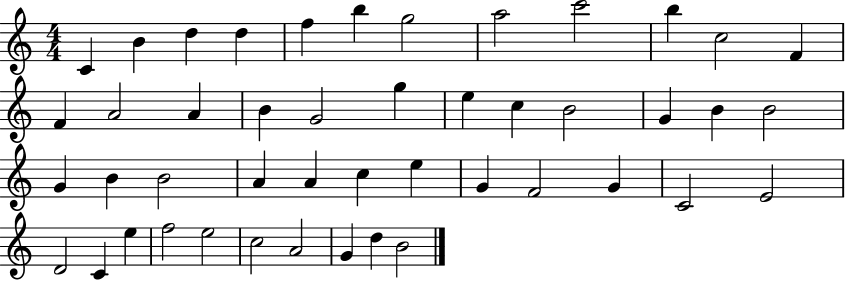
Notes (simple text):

C4/q B4/q D5/q D5/q F5/q B5/q G5/h A5/h C6/h B5/q C5/h F4/q F4/q A4/h A4/q B4/q G4/h G5/q E5/q C5/q B4/h G4/q B4/q B4/h G4/q B4/q B4/h A4/q A4/q C5/q E5/q G4/q F4/h G4/q C4/h E4/h D4/h C4/q E5/q F5/h E5/h C5/h A4/h G4/q D5/q B4/h